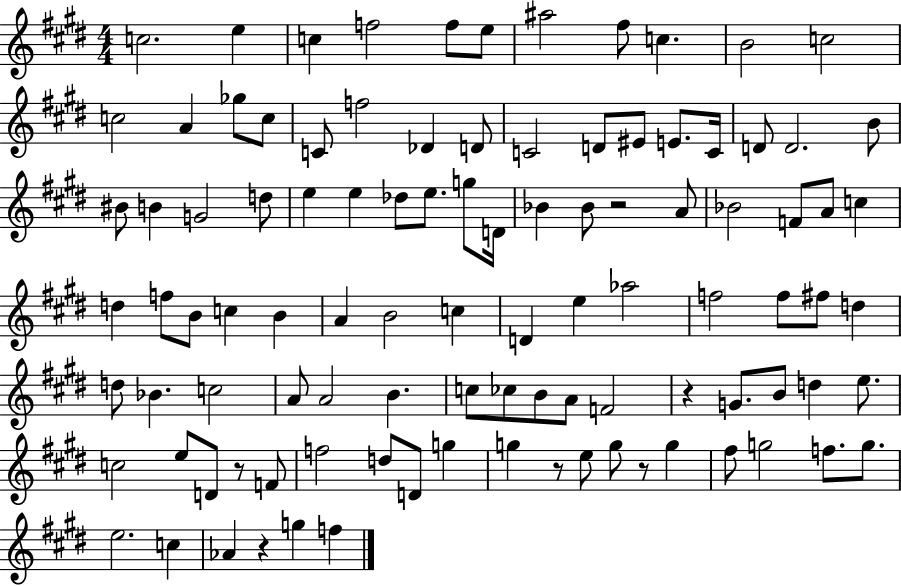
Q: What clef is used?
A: treble